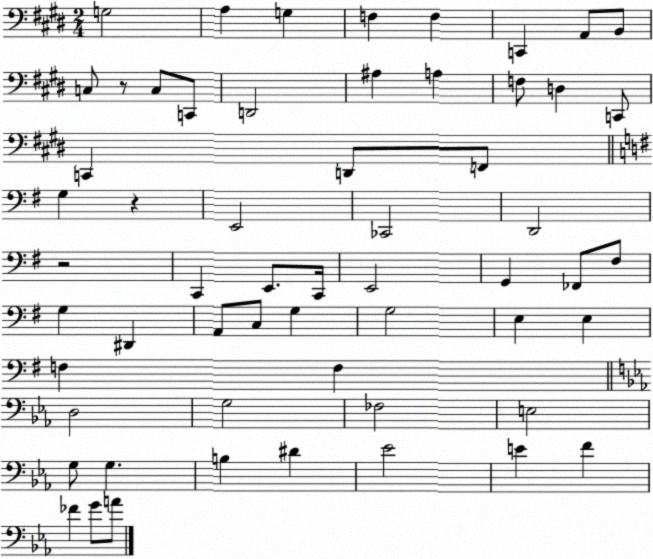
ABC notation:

X:1
T:
M:2/4
L:1/8
K:E clef=bass
=G,4 | A,2 =G,2 | =F,2 =F,2 | =C,,2 A,, B,, |
=C, z =C, =C,, | =D,,4 | ^A,2 =A,2 | =F, =D,2 =C,, |
=C,,2 =D,, =F,, ||
K:G clef=bass
G,2 z2 | E,,4 | _C,,4 | D,,4 |
z4 | C,,2 E,,3/2 C,,/2 | E,,4 | G,,2 _F,, ^F, |
G,2 ^D,,2 | A,, C, G,2 | G,4 | E,2 E,2 |
=F,2 =F,2 ||
K:Eb clef=bass
D,4 | G,4 | _F,4 | =E,4 |
G, G,3 | =B,2 ^D2 | E4 | =E2 F2 |
_F2 G =A |]